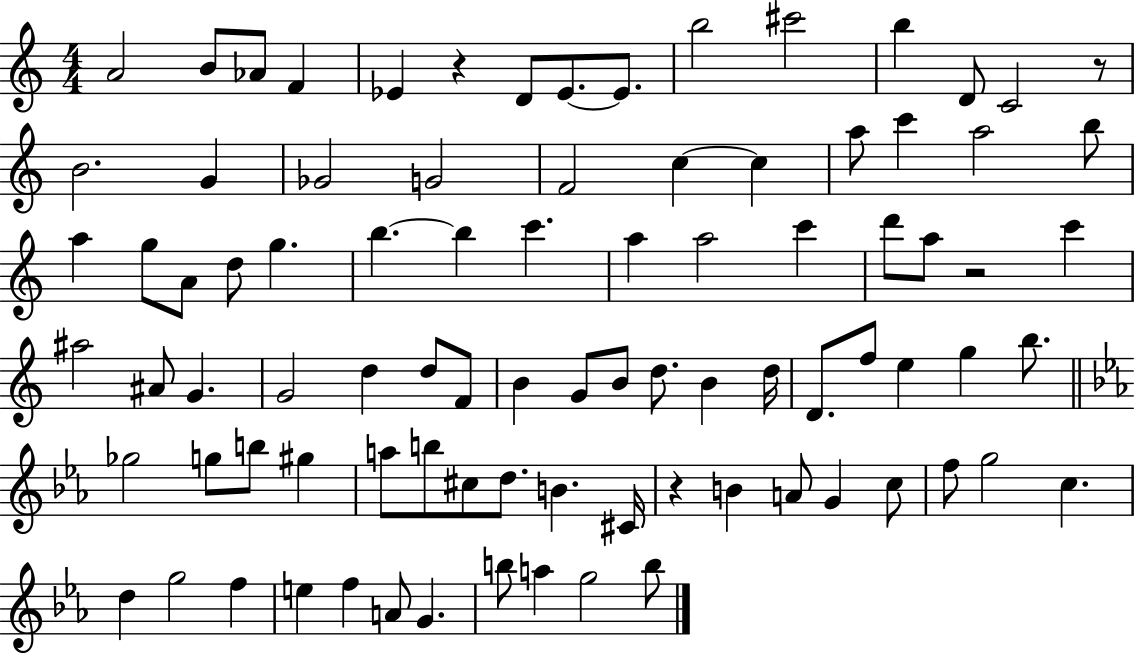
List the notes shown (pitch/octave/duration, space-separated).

A4/h B4/e Ab4/e F4/q Eb4/q R/q D4/e Eb4/e. Eb4/e. B5/h C#6/h B5/q D4/e C4/h R/e B4/h. G4/q Gb4/h G4/h F4/h C5/q C5/q A5/e C6/q A5/h B5/e A5/q G5/e A4/e D5/e G5/q. B5/q. B5/q C6/q. A5/q A5/h C6/q D6/e A5/e R/h C6/q A#5/h A#4/e G4/q. G4/h D5/q D5/e F4/e B4/q G4/e B4/e D5/e. B4/q D5/s D4/e. F5/e E5/q G5/q B5/e. Gb5/h G5/e B5/e G#5/q A5/e B5/e C#5/e D5/e. B4/q. C#4/s R/q B4/q A4/e G4/q C5/e F5/e G5/h C5/q. D5/q G5/h F5/q E5/q F5/q A4/e G4/q. B5/e A5/q G5/h B5/e